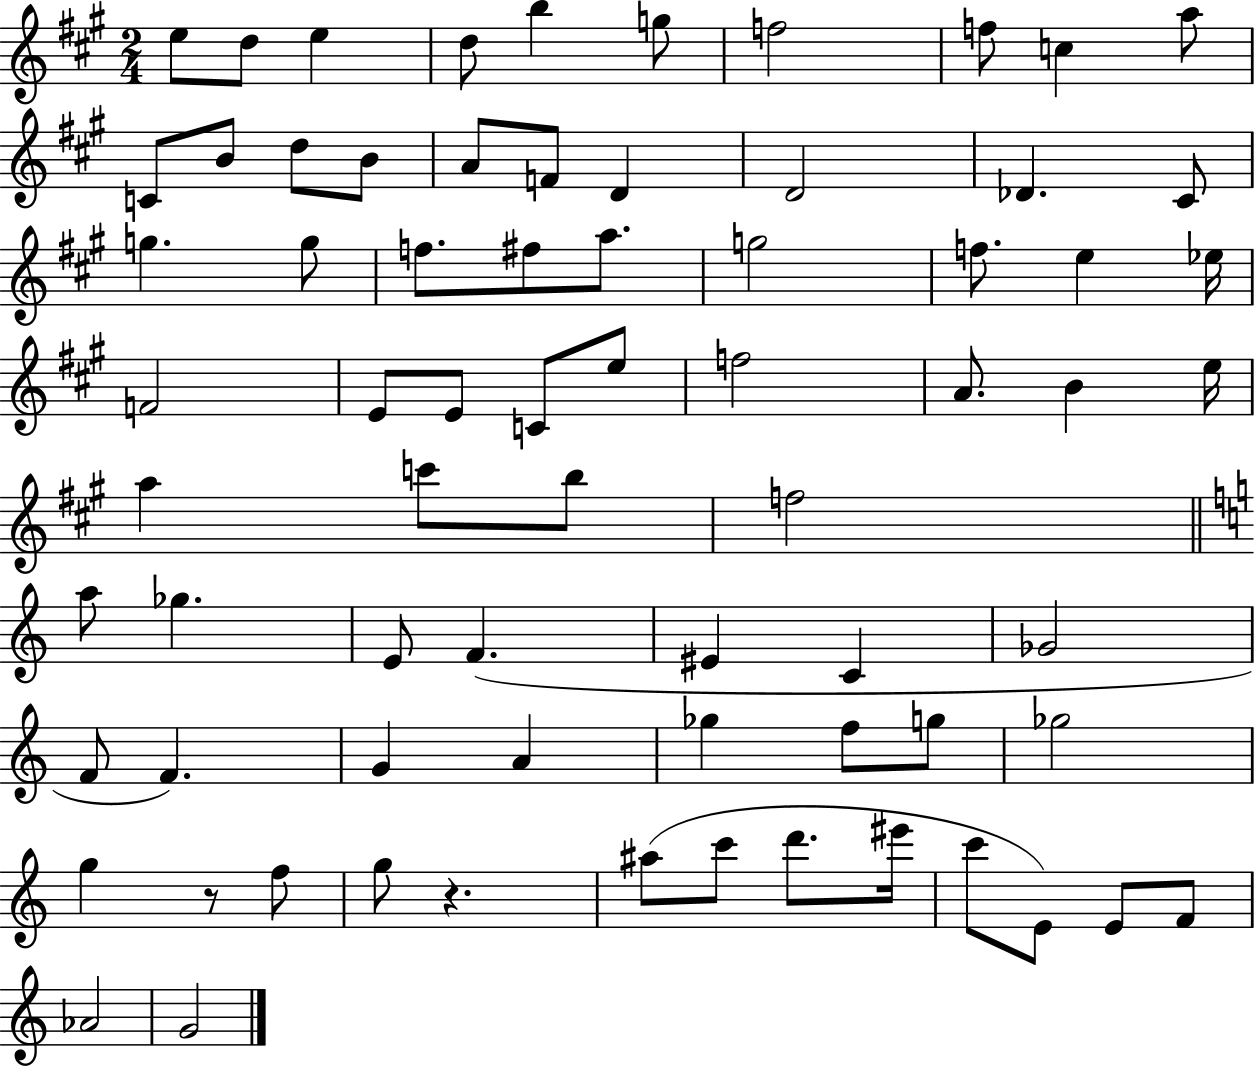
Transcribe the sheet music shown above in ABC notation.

X:1
T:
M:2/4
L:1/8
K:A
e d e2 | d b2 =g | =f4 | =f =c2 a |
=C B d B | A =F D2 | D4 | _D3 C |
=g3 =g | =f3/2 ^f a3/2 | =g4 | =f3/2 e2 _e/2 |
=F4 | E E =C e | =f4 | A3/2 B2 e/2 |
a2 =c' b | =f4 ||
K:Am
a _g3 | E (F3 | ^E2 C2 | _G4 |
F F3) | G2 A2 | _g2 f =g | _g4 |
g2 z f | g z3 | (^a c' d'3/2 ^e'/2 | c' E) E F |
_A4 | G4 |]